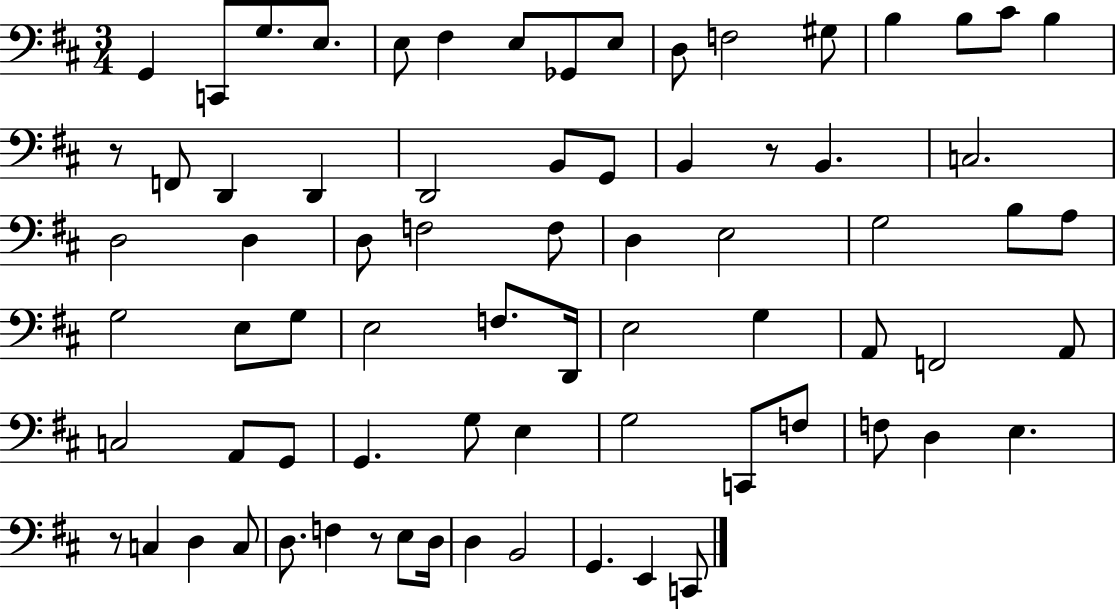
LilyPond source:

{
  \clef bass
  \numericTimeSignature
  \time 3/4
  \key d \major
  g,4 c,8 g8. e8. | e8 fis4 e8 ges,8 e8 | d8 f2 gis8 | b4 b8 cis'8 b4 | \break r8 f,8 d,4 d,4 | d,2 b,8 g,8 | b,4 r8 b,4. | c2. | \break d2 d4 | d8 f2 f8 | d4 e2 | g2 b8 a8 | \break g2 e8 g8 | e2 f8. d,16 | e2 g4 | a,8 f,2 a,8 | \break c2 a,8 g,8 | g,4. g8 e4 | g2 c,8 f8 | f8 d4 e4. | \break r8 c4 d4 c8 | d8. f4 r8 e8 d16 | d4 b,2 | g,4. e,4 c,8 | \break \bar "|."
}